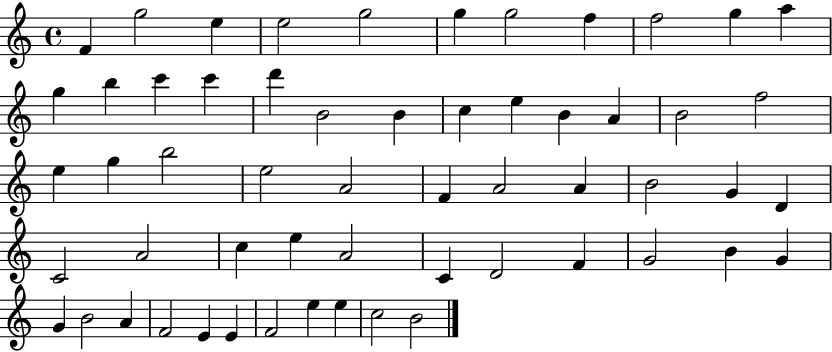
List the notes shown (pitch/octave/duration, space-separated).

F4/q G5/h E5/q E5/h G5/h G5/q G5/h F5/q F5/h G5/q A5/q G5/q B5/q C6/q C6/q D6/q B4/h B4/q C5/q E5/q B4/q A4/q B4/h F5/h E5/q G5/q B5/h E5/h A4/h F4/q A4/h A4/q B4/h G4/q D4/q C4/h A4/h C5/q E5/q A4/h C4/q D4/h F4/q G4/h B4/q G4/q G4/q B4/h A4/q F4/h E4/q E4/q F4/h E5/q E5/q C5/h B4/h